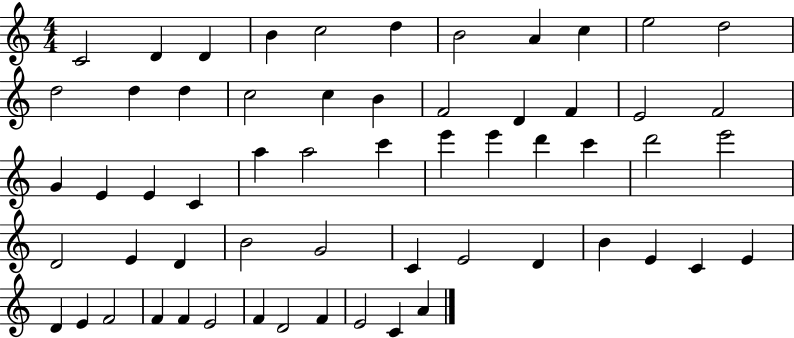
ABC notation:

X:1
T:
M:4/4
L:1/8
K:C
C4 D2 D2 | B2 c4 d2 | B4 A2 c2 | e4 d4 |
d4 d2 d2 | c4 c2 B2 | F4 D2 F2 | E4 F4 |
G2 E2 E2 C2 | a2 a4 c'2 | e'2 e'2 d'2 c'2 | d'4 e'4 |
D4 E2 D2 | B4 G4 | C2 E4 D2 | B2 E2 C2 E2 |
D2 E2 F4 | F2 F2 E4 | F2 D4 F2 | E4 C2 A2 |]